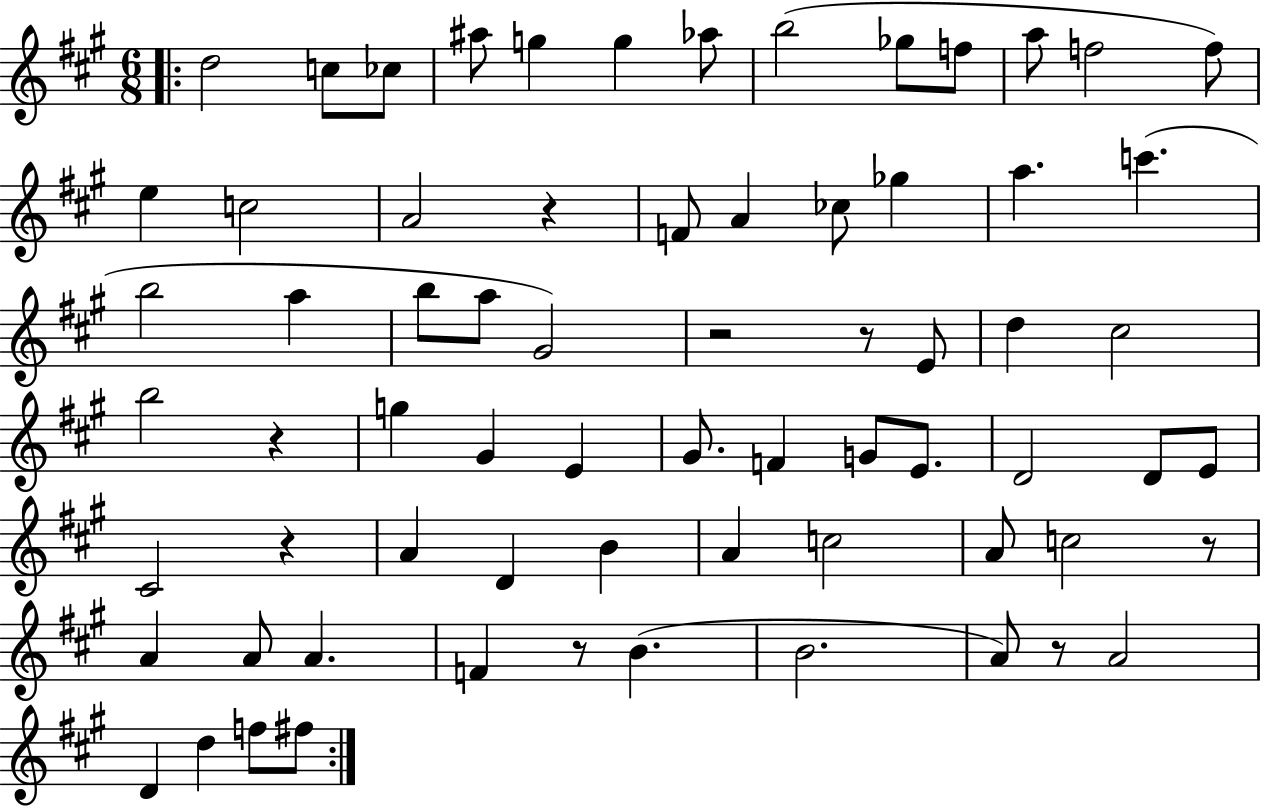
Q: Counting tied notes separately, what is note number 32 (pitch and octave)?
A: G5